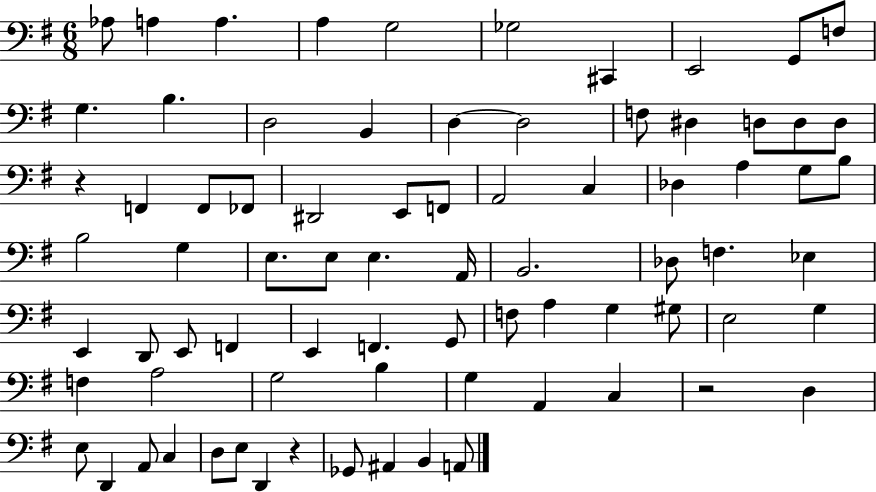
{
  \clef bass
  \numericTimeSignature
  \time 6/8
  \key g \major
  aes8 a4 a4. | a4 g2 | ges2 cis,4 | e,2 g,8 f8 | \break g4. b4. | d2 b,4 | d4~ d2 | f8 dis4 d8 d8 d8 | \break r4 f,4 f,8 fes,8 | dis,2 e,8 f,8 | a,2 c4 | des4 a4 g8 b8 | \break b2 g4 | e8. e8 e4. a,16 | b,2. | des8 f4. ees4 | \break e,4 d,8 e,8 f,4 | e,4 f,4. g,8 | f8 a4 g4 gis8 | e2 g4 | \break f4 a2 | g2 b4 | g4 a,4 c4 | r2 d4 | \break e8 d,4 a,8 c4 | d8 e8 d,4 r4 | ges,8 ais,4 b,4 a,8 | \bar "|."
}